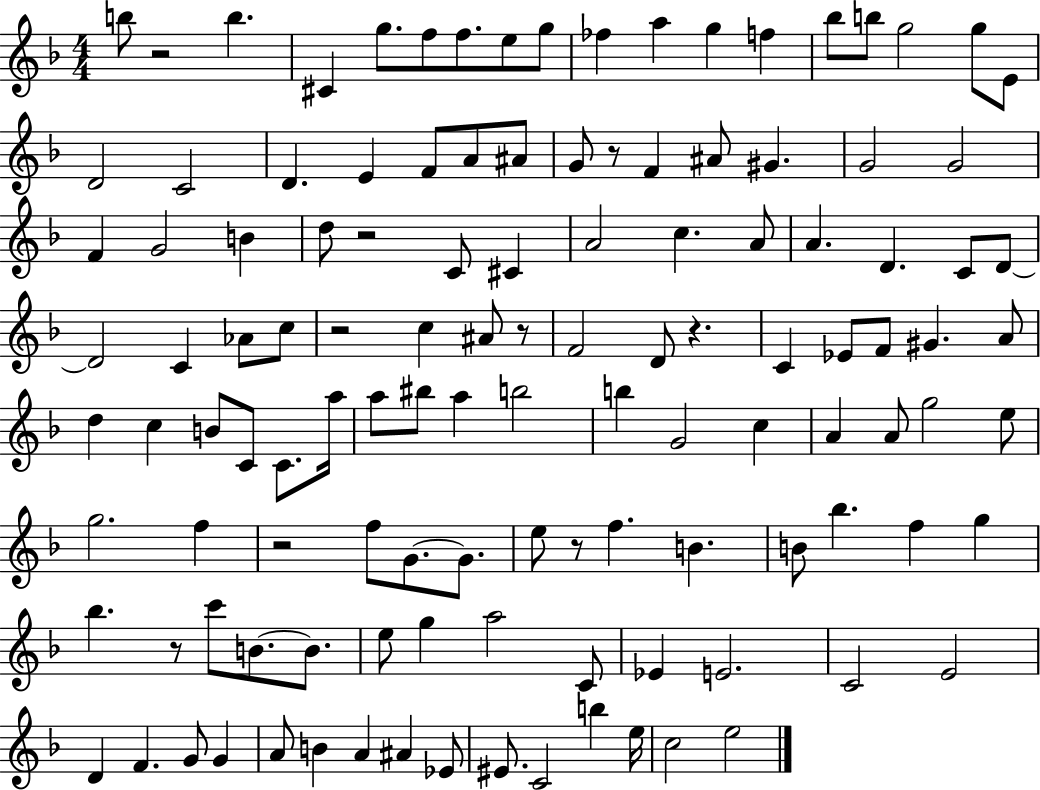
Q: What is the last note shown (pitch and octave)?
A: E5